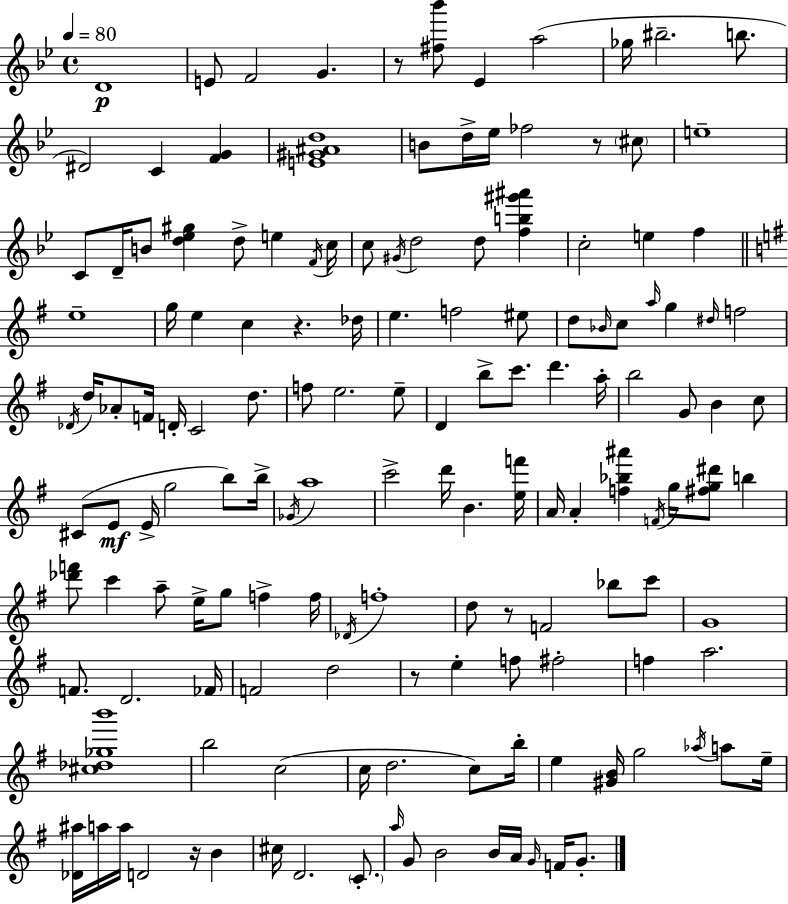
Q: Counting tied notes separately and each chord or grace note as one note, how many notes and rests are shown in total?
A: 148